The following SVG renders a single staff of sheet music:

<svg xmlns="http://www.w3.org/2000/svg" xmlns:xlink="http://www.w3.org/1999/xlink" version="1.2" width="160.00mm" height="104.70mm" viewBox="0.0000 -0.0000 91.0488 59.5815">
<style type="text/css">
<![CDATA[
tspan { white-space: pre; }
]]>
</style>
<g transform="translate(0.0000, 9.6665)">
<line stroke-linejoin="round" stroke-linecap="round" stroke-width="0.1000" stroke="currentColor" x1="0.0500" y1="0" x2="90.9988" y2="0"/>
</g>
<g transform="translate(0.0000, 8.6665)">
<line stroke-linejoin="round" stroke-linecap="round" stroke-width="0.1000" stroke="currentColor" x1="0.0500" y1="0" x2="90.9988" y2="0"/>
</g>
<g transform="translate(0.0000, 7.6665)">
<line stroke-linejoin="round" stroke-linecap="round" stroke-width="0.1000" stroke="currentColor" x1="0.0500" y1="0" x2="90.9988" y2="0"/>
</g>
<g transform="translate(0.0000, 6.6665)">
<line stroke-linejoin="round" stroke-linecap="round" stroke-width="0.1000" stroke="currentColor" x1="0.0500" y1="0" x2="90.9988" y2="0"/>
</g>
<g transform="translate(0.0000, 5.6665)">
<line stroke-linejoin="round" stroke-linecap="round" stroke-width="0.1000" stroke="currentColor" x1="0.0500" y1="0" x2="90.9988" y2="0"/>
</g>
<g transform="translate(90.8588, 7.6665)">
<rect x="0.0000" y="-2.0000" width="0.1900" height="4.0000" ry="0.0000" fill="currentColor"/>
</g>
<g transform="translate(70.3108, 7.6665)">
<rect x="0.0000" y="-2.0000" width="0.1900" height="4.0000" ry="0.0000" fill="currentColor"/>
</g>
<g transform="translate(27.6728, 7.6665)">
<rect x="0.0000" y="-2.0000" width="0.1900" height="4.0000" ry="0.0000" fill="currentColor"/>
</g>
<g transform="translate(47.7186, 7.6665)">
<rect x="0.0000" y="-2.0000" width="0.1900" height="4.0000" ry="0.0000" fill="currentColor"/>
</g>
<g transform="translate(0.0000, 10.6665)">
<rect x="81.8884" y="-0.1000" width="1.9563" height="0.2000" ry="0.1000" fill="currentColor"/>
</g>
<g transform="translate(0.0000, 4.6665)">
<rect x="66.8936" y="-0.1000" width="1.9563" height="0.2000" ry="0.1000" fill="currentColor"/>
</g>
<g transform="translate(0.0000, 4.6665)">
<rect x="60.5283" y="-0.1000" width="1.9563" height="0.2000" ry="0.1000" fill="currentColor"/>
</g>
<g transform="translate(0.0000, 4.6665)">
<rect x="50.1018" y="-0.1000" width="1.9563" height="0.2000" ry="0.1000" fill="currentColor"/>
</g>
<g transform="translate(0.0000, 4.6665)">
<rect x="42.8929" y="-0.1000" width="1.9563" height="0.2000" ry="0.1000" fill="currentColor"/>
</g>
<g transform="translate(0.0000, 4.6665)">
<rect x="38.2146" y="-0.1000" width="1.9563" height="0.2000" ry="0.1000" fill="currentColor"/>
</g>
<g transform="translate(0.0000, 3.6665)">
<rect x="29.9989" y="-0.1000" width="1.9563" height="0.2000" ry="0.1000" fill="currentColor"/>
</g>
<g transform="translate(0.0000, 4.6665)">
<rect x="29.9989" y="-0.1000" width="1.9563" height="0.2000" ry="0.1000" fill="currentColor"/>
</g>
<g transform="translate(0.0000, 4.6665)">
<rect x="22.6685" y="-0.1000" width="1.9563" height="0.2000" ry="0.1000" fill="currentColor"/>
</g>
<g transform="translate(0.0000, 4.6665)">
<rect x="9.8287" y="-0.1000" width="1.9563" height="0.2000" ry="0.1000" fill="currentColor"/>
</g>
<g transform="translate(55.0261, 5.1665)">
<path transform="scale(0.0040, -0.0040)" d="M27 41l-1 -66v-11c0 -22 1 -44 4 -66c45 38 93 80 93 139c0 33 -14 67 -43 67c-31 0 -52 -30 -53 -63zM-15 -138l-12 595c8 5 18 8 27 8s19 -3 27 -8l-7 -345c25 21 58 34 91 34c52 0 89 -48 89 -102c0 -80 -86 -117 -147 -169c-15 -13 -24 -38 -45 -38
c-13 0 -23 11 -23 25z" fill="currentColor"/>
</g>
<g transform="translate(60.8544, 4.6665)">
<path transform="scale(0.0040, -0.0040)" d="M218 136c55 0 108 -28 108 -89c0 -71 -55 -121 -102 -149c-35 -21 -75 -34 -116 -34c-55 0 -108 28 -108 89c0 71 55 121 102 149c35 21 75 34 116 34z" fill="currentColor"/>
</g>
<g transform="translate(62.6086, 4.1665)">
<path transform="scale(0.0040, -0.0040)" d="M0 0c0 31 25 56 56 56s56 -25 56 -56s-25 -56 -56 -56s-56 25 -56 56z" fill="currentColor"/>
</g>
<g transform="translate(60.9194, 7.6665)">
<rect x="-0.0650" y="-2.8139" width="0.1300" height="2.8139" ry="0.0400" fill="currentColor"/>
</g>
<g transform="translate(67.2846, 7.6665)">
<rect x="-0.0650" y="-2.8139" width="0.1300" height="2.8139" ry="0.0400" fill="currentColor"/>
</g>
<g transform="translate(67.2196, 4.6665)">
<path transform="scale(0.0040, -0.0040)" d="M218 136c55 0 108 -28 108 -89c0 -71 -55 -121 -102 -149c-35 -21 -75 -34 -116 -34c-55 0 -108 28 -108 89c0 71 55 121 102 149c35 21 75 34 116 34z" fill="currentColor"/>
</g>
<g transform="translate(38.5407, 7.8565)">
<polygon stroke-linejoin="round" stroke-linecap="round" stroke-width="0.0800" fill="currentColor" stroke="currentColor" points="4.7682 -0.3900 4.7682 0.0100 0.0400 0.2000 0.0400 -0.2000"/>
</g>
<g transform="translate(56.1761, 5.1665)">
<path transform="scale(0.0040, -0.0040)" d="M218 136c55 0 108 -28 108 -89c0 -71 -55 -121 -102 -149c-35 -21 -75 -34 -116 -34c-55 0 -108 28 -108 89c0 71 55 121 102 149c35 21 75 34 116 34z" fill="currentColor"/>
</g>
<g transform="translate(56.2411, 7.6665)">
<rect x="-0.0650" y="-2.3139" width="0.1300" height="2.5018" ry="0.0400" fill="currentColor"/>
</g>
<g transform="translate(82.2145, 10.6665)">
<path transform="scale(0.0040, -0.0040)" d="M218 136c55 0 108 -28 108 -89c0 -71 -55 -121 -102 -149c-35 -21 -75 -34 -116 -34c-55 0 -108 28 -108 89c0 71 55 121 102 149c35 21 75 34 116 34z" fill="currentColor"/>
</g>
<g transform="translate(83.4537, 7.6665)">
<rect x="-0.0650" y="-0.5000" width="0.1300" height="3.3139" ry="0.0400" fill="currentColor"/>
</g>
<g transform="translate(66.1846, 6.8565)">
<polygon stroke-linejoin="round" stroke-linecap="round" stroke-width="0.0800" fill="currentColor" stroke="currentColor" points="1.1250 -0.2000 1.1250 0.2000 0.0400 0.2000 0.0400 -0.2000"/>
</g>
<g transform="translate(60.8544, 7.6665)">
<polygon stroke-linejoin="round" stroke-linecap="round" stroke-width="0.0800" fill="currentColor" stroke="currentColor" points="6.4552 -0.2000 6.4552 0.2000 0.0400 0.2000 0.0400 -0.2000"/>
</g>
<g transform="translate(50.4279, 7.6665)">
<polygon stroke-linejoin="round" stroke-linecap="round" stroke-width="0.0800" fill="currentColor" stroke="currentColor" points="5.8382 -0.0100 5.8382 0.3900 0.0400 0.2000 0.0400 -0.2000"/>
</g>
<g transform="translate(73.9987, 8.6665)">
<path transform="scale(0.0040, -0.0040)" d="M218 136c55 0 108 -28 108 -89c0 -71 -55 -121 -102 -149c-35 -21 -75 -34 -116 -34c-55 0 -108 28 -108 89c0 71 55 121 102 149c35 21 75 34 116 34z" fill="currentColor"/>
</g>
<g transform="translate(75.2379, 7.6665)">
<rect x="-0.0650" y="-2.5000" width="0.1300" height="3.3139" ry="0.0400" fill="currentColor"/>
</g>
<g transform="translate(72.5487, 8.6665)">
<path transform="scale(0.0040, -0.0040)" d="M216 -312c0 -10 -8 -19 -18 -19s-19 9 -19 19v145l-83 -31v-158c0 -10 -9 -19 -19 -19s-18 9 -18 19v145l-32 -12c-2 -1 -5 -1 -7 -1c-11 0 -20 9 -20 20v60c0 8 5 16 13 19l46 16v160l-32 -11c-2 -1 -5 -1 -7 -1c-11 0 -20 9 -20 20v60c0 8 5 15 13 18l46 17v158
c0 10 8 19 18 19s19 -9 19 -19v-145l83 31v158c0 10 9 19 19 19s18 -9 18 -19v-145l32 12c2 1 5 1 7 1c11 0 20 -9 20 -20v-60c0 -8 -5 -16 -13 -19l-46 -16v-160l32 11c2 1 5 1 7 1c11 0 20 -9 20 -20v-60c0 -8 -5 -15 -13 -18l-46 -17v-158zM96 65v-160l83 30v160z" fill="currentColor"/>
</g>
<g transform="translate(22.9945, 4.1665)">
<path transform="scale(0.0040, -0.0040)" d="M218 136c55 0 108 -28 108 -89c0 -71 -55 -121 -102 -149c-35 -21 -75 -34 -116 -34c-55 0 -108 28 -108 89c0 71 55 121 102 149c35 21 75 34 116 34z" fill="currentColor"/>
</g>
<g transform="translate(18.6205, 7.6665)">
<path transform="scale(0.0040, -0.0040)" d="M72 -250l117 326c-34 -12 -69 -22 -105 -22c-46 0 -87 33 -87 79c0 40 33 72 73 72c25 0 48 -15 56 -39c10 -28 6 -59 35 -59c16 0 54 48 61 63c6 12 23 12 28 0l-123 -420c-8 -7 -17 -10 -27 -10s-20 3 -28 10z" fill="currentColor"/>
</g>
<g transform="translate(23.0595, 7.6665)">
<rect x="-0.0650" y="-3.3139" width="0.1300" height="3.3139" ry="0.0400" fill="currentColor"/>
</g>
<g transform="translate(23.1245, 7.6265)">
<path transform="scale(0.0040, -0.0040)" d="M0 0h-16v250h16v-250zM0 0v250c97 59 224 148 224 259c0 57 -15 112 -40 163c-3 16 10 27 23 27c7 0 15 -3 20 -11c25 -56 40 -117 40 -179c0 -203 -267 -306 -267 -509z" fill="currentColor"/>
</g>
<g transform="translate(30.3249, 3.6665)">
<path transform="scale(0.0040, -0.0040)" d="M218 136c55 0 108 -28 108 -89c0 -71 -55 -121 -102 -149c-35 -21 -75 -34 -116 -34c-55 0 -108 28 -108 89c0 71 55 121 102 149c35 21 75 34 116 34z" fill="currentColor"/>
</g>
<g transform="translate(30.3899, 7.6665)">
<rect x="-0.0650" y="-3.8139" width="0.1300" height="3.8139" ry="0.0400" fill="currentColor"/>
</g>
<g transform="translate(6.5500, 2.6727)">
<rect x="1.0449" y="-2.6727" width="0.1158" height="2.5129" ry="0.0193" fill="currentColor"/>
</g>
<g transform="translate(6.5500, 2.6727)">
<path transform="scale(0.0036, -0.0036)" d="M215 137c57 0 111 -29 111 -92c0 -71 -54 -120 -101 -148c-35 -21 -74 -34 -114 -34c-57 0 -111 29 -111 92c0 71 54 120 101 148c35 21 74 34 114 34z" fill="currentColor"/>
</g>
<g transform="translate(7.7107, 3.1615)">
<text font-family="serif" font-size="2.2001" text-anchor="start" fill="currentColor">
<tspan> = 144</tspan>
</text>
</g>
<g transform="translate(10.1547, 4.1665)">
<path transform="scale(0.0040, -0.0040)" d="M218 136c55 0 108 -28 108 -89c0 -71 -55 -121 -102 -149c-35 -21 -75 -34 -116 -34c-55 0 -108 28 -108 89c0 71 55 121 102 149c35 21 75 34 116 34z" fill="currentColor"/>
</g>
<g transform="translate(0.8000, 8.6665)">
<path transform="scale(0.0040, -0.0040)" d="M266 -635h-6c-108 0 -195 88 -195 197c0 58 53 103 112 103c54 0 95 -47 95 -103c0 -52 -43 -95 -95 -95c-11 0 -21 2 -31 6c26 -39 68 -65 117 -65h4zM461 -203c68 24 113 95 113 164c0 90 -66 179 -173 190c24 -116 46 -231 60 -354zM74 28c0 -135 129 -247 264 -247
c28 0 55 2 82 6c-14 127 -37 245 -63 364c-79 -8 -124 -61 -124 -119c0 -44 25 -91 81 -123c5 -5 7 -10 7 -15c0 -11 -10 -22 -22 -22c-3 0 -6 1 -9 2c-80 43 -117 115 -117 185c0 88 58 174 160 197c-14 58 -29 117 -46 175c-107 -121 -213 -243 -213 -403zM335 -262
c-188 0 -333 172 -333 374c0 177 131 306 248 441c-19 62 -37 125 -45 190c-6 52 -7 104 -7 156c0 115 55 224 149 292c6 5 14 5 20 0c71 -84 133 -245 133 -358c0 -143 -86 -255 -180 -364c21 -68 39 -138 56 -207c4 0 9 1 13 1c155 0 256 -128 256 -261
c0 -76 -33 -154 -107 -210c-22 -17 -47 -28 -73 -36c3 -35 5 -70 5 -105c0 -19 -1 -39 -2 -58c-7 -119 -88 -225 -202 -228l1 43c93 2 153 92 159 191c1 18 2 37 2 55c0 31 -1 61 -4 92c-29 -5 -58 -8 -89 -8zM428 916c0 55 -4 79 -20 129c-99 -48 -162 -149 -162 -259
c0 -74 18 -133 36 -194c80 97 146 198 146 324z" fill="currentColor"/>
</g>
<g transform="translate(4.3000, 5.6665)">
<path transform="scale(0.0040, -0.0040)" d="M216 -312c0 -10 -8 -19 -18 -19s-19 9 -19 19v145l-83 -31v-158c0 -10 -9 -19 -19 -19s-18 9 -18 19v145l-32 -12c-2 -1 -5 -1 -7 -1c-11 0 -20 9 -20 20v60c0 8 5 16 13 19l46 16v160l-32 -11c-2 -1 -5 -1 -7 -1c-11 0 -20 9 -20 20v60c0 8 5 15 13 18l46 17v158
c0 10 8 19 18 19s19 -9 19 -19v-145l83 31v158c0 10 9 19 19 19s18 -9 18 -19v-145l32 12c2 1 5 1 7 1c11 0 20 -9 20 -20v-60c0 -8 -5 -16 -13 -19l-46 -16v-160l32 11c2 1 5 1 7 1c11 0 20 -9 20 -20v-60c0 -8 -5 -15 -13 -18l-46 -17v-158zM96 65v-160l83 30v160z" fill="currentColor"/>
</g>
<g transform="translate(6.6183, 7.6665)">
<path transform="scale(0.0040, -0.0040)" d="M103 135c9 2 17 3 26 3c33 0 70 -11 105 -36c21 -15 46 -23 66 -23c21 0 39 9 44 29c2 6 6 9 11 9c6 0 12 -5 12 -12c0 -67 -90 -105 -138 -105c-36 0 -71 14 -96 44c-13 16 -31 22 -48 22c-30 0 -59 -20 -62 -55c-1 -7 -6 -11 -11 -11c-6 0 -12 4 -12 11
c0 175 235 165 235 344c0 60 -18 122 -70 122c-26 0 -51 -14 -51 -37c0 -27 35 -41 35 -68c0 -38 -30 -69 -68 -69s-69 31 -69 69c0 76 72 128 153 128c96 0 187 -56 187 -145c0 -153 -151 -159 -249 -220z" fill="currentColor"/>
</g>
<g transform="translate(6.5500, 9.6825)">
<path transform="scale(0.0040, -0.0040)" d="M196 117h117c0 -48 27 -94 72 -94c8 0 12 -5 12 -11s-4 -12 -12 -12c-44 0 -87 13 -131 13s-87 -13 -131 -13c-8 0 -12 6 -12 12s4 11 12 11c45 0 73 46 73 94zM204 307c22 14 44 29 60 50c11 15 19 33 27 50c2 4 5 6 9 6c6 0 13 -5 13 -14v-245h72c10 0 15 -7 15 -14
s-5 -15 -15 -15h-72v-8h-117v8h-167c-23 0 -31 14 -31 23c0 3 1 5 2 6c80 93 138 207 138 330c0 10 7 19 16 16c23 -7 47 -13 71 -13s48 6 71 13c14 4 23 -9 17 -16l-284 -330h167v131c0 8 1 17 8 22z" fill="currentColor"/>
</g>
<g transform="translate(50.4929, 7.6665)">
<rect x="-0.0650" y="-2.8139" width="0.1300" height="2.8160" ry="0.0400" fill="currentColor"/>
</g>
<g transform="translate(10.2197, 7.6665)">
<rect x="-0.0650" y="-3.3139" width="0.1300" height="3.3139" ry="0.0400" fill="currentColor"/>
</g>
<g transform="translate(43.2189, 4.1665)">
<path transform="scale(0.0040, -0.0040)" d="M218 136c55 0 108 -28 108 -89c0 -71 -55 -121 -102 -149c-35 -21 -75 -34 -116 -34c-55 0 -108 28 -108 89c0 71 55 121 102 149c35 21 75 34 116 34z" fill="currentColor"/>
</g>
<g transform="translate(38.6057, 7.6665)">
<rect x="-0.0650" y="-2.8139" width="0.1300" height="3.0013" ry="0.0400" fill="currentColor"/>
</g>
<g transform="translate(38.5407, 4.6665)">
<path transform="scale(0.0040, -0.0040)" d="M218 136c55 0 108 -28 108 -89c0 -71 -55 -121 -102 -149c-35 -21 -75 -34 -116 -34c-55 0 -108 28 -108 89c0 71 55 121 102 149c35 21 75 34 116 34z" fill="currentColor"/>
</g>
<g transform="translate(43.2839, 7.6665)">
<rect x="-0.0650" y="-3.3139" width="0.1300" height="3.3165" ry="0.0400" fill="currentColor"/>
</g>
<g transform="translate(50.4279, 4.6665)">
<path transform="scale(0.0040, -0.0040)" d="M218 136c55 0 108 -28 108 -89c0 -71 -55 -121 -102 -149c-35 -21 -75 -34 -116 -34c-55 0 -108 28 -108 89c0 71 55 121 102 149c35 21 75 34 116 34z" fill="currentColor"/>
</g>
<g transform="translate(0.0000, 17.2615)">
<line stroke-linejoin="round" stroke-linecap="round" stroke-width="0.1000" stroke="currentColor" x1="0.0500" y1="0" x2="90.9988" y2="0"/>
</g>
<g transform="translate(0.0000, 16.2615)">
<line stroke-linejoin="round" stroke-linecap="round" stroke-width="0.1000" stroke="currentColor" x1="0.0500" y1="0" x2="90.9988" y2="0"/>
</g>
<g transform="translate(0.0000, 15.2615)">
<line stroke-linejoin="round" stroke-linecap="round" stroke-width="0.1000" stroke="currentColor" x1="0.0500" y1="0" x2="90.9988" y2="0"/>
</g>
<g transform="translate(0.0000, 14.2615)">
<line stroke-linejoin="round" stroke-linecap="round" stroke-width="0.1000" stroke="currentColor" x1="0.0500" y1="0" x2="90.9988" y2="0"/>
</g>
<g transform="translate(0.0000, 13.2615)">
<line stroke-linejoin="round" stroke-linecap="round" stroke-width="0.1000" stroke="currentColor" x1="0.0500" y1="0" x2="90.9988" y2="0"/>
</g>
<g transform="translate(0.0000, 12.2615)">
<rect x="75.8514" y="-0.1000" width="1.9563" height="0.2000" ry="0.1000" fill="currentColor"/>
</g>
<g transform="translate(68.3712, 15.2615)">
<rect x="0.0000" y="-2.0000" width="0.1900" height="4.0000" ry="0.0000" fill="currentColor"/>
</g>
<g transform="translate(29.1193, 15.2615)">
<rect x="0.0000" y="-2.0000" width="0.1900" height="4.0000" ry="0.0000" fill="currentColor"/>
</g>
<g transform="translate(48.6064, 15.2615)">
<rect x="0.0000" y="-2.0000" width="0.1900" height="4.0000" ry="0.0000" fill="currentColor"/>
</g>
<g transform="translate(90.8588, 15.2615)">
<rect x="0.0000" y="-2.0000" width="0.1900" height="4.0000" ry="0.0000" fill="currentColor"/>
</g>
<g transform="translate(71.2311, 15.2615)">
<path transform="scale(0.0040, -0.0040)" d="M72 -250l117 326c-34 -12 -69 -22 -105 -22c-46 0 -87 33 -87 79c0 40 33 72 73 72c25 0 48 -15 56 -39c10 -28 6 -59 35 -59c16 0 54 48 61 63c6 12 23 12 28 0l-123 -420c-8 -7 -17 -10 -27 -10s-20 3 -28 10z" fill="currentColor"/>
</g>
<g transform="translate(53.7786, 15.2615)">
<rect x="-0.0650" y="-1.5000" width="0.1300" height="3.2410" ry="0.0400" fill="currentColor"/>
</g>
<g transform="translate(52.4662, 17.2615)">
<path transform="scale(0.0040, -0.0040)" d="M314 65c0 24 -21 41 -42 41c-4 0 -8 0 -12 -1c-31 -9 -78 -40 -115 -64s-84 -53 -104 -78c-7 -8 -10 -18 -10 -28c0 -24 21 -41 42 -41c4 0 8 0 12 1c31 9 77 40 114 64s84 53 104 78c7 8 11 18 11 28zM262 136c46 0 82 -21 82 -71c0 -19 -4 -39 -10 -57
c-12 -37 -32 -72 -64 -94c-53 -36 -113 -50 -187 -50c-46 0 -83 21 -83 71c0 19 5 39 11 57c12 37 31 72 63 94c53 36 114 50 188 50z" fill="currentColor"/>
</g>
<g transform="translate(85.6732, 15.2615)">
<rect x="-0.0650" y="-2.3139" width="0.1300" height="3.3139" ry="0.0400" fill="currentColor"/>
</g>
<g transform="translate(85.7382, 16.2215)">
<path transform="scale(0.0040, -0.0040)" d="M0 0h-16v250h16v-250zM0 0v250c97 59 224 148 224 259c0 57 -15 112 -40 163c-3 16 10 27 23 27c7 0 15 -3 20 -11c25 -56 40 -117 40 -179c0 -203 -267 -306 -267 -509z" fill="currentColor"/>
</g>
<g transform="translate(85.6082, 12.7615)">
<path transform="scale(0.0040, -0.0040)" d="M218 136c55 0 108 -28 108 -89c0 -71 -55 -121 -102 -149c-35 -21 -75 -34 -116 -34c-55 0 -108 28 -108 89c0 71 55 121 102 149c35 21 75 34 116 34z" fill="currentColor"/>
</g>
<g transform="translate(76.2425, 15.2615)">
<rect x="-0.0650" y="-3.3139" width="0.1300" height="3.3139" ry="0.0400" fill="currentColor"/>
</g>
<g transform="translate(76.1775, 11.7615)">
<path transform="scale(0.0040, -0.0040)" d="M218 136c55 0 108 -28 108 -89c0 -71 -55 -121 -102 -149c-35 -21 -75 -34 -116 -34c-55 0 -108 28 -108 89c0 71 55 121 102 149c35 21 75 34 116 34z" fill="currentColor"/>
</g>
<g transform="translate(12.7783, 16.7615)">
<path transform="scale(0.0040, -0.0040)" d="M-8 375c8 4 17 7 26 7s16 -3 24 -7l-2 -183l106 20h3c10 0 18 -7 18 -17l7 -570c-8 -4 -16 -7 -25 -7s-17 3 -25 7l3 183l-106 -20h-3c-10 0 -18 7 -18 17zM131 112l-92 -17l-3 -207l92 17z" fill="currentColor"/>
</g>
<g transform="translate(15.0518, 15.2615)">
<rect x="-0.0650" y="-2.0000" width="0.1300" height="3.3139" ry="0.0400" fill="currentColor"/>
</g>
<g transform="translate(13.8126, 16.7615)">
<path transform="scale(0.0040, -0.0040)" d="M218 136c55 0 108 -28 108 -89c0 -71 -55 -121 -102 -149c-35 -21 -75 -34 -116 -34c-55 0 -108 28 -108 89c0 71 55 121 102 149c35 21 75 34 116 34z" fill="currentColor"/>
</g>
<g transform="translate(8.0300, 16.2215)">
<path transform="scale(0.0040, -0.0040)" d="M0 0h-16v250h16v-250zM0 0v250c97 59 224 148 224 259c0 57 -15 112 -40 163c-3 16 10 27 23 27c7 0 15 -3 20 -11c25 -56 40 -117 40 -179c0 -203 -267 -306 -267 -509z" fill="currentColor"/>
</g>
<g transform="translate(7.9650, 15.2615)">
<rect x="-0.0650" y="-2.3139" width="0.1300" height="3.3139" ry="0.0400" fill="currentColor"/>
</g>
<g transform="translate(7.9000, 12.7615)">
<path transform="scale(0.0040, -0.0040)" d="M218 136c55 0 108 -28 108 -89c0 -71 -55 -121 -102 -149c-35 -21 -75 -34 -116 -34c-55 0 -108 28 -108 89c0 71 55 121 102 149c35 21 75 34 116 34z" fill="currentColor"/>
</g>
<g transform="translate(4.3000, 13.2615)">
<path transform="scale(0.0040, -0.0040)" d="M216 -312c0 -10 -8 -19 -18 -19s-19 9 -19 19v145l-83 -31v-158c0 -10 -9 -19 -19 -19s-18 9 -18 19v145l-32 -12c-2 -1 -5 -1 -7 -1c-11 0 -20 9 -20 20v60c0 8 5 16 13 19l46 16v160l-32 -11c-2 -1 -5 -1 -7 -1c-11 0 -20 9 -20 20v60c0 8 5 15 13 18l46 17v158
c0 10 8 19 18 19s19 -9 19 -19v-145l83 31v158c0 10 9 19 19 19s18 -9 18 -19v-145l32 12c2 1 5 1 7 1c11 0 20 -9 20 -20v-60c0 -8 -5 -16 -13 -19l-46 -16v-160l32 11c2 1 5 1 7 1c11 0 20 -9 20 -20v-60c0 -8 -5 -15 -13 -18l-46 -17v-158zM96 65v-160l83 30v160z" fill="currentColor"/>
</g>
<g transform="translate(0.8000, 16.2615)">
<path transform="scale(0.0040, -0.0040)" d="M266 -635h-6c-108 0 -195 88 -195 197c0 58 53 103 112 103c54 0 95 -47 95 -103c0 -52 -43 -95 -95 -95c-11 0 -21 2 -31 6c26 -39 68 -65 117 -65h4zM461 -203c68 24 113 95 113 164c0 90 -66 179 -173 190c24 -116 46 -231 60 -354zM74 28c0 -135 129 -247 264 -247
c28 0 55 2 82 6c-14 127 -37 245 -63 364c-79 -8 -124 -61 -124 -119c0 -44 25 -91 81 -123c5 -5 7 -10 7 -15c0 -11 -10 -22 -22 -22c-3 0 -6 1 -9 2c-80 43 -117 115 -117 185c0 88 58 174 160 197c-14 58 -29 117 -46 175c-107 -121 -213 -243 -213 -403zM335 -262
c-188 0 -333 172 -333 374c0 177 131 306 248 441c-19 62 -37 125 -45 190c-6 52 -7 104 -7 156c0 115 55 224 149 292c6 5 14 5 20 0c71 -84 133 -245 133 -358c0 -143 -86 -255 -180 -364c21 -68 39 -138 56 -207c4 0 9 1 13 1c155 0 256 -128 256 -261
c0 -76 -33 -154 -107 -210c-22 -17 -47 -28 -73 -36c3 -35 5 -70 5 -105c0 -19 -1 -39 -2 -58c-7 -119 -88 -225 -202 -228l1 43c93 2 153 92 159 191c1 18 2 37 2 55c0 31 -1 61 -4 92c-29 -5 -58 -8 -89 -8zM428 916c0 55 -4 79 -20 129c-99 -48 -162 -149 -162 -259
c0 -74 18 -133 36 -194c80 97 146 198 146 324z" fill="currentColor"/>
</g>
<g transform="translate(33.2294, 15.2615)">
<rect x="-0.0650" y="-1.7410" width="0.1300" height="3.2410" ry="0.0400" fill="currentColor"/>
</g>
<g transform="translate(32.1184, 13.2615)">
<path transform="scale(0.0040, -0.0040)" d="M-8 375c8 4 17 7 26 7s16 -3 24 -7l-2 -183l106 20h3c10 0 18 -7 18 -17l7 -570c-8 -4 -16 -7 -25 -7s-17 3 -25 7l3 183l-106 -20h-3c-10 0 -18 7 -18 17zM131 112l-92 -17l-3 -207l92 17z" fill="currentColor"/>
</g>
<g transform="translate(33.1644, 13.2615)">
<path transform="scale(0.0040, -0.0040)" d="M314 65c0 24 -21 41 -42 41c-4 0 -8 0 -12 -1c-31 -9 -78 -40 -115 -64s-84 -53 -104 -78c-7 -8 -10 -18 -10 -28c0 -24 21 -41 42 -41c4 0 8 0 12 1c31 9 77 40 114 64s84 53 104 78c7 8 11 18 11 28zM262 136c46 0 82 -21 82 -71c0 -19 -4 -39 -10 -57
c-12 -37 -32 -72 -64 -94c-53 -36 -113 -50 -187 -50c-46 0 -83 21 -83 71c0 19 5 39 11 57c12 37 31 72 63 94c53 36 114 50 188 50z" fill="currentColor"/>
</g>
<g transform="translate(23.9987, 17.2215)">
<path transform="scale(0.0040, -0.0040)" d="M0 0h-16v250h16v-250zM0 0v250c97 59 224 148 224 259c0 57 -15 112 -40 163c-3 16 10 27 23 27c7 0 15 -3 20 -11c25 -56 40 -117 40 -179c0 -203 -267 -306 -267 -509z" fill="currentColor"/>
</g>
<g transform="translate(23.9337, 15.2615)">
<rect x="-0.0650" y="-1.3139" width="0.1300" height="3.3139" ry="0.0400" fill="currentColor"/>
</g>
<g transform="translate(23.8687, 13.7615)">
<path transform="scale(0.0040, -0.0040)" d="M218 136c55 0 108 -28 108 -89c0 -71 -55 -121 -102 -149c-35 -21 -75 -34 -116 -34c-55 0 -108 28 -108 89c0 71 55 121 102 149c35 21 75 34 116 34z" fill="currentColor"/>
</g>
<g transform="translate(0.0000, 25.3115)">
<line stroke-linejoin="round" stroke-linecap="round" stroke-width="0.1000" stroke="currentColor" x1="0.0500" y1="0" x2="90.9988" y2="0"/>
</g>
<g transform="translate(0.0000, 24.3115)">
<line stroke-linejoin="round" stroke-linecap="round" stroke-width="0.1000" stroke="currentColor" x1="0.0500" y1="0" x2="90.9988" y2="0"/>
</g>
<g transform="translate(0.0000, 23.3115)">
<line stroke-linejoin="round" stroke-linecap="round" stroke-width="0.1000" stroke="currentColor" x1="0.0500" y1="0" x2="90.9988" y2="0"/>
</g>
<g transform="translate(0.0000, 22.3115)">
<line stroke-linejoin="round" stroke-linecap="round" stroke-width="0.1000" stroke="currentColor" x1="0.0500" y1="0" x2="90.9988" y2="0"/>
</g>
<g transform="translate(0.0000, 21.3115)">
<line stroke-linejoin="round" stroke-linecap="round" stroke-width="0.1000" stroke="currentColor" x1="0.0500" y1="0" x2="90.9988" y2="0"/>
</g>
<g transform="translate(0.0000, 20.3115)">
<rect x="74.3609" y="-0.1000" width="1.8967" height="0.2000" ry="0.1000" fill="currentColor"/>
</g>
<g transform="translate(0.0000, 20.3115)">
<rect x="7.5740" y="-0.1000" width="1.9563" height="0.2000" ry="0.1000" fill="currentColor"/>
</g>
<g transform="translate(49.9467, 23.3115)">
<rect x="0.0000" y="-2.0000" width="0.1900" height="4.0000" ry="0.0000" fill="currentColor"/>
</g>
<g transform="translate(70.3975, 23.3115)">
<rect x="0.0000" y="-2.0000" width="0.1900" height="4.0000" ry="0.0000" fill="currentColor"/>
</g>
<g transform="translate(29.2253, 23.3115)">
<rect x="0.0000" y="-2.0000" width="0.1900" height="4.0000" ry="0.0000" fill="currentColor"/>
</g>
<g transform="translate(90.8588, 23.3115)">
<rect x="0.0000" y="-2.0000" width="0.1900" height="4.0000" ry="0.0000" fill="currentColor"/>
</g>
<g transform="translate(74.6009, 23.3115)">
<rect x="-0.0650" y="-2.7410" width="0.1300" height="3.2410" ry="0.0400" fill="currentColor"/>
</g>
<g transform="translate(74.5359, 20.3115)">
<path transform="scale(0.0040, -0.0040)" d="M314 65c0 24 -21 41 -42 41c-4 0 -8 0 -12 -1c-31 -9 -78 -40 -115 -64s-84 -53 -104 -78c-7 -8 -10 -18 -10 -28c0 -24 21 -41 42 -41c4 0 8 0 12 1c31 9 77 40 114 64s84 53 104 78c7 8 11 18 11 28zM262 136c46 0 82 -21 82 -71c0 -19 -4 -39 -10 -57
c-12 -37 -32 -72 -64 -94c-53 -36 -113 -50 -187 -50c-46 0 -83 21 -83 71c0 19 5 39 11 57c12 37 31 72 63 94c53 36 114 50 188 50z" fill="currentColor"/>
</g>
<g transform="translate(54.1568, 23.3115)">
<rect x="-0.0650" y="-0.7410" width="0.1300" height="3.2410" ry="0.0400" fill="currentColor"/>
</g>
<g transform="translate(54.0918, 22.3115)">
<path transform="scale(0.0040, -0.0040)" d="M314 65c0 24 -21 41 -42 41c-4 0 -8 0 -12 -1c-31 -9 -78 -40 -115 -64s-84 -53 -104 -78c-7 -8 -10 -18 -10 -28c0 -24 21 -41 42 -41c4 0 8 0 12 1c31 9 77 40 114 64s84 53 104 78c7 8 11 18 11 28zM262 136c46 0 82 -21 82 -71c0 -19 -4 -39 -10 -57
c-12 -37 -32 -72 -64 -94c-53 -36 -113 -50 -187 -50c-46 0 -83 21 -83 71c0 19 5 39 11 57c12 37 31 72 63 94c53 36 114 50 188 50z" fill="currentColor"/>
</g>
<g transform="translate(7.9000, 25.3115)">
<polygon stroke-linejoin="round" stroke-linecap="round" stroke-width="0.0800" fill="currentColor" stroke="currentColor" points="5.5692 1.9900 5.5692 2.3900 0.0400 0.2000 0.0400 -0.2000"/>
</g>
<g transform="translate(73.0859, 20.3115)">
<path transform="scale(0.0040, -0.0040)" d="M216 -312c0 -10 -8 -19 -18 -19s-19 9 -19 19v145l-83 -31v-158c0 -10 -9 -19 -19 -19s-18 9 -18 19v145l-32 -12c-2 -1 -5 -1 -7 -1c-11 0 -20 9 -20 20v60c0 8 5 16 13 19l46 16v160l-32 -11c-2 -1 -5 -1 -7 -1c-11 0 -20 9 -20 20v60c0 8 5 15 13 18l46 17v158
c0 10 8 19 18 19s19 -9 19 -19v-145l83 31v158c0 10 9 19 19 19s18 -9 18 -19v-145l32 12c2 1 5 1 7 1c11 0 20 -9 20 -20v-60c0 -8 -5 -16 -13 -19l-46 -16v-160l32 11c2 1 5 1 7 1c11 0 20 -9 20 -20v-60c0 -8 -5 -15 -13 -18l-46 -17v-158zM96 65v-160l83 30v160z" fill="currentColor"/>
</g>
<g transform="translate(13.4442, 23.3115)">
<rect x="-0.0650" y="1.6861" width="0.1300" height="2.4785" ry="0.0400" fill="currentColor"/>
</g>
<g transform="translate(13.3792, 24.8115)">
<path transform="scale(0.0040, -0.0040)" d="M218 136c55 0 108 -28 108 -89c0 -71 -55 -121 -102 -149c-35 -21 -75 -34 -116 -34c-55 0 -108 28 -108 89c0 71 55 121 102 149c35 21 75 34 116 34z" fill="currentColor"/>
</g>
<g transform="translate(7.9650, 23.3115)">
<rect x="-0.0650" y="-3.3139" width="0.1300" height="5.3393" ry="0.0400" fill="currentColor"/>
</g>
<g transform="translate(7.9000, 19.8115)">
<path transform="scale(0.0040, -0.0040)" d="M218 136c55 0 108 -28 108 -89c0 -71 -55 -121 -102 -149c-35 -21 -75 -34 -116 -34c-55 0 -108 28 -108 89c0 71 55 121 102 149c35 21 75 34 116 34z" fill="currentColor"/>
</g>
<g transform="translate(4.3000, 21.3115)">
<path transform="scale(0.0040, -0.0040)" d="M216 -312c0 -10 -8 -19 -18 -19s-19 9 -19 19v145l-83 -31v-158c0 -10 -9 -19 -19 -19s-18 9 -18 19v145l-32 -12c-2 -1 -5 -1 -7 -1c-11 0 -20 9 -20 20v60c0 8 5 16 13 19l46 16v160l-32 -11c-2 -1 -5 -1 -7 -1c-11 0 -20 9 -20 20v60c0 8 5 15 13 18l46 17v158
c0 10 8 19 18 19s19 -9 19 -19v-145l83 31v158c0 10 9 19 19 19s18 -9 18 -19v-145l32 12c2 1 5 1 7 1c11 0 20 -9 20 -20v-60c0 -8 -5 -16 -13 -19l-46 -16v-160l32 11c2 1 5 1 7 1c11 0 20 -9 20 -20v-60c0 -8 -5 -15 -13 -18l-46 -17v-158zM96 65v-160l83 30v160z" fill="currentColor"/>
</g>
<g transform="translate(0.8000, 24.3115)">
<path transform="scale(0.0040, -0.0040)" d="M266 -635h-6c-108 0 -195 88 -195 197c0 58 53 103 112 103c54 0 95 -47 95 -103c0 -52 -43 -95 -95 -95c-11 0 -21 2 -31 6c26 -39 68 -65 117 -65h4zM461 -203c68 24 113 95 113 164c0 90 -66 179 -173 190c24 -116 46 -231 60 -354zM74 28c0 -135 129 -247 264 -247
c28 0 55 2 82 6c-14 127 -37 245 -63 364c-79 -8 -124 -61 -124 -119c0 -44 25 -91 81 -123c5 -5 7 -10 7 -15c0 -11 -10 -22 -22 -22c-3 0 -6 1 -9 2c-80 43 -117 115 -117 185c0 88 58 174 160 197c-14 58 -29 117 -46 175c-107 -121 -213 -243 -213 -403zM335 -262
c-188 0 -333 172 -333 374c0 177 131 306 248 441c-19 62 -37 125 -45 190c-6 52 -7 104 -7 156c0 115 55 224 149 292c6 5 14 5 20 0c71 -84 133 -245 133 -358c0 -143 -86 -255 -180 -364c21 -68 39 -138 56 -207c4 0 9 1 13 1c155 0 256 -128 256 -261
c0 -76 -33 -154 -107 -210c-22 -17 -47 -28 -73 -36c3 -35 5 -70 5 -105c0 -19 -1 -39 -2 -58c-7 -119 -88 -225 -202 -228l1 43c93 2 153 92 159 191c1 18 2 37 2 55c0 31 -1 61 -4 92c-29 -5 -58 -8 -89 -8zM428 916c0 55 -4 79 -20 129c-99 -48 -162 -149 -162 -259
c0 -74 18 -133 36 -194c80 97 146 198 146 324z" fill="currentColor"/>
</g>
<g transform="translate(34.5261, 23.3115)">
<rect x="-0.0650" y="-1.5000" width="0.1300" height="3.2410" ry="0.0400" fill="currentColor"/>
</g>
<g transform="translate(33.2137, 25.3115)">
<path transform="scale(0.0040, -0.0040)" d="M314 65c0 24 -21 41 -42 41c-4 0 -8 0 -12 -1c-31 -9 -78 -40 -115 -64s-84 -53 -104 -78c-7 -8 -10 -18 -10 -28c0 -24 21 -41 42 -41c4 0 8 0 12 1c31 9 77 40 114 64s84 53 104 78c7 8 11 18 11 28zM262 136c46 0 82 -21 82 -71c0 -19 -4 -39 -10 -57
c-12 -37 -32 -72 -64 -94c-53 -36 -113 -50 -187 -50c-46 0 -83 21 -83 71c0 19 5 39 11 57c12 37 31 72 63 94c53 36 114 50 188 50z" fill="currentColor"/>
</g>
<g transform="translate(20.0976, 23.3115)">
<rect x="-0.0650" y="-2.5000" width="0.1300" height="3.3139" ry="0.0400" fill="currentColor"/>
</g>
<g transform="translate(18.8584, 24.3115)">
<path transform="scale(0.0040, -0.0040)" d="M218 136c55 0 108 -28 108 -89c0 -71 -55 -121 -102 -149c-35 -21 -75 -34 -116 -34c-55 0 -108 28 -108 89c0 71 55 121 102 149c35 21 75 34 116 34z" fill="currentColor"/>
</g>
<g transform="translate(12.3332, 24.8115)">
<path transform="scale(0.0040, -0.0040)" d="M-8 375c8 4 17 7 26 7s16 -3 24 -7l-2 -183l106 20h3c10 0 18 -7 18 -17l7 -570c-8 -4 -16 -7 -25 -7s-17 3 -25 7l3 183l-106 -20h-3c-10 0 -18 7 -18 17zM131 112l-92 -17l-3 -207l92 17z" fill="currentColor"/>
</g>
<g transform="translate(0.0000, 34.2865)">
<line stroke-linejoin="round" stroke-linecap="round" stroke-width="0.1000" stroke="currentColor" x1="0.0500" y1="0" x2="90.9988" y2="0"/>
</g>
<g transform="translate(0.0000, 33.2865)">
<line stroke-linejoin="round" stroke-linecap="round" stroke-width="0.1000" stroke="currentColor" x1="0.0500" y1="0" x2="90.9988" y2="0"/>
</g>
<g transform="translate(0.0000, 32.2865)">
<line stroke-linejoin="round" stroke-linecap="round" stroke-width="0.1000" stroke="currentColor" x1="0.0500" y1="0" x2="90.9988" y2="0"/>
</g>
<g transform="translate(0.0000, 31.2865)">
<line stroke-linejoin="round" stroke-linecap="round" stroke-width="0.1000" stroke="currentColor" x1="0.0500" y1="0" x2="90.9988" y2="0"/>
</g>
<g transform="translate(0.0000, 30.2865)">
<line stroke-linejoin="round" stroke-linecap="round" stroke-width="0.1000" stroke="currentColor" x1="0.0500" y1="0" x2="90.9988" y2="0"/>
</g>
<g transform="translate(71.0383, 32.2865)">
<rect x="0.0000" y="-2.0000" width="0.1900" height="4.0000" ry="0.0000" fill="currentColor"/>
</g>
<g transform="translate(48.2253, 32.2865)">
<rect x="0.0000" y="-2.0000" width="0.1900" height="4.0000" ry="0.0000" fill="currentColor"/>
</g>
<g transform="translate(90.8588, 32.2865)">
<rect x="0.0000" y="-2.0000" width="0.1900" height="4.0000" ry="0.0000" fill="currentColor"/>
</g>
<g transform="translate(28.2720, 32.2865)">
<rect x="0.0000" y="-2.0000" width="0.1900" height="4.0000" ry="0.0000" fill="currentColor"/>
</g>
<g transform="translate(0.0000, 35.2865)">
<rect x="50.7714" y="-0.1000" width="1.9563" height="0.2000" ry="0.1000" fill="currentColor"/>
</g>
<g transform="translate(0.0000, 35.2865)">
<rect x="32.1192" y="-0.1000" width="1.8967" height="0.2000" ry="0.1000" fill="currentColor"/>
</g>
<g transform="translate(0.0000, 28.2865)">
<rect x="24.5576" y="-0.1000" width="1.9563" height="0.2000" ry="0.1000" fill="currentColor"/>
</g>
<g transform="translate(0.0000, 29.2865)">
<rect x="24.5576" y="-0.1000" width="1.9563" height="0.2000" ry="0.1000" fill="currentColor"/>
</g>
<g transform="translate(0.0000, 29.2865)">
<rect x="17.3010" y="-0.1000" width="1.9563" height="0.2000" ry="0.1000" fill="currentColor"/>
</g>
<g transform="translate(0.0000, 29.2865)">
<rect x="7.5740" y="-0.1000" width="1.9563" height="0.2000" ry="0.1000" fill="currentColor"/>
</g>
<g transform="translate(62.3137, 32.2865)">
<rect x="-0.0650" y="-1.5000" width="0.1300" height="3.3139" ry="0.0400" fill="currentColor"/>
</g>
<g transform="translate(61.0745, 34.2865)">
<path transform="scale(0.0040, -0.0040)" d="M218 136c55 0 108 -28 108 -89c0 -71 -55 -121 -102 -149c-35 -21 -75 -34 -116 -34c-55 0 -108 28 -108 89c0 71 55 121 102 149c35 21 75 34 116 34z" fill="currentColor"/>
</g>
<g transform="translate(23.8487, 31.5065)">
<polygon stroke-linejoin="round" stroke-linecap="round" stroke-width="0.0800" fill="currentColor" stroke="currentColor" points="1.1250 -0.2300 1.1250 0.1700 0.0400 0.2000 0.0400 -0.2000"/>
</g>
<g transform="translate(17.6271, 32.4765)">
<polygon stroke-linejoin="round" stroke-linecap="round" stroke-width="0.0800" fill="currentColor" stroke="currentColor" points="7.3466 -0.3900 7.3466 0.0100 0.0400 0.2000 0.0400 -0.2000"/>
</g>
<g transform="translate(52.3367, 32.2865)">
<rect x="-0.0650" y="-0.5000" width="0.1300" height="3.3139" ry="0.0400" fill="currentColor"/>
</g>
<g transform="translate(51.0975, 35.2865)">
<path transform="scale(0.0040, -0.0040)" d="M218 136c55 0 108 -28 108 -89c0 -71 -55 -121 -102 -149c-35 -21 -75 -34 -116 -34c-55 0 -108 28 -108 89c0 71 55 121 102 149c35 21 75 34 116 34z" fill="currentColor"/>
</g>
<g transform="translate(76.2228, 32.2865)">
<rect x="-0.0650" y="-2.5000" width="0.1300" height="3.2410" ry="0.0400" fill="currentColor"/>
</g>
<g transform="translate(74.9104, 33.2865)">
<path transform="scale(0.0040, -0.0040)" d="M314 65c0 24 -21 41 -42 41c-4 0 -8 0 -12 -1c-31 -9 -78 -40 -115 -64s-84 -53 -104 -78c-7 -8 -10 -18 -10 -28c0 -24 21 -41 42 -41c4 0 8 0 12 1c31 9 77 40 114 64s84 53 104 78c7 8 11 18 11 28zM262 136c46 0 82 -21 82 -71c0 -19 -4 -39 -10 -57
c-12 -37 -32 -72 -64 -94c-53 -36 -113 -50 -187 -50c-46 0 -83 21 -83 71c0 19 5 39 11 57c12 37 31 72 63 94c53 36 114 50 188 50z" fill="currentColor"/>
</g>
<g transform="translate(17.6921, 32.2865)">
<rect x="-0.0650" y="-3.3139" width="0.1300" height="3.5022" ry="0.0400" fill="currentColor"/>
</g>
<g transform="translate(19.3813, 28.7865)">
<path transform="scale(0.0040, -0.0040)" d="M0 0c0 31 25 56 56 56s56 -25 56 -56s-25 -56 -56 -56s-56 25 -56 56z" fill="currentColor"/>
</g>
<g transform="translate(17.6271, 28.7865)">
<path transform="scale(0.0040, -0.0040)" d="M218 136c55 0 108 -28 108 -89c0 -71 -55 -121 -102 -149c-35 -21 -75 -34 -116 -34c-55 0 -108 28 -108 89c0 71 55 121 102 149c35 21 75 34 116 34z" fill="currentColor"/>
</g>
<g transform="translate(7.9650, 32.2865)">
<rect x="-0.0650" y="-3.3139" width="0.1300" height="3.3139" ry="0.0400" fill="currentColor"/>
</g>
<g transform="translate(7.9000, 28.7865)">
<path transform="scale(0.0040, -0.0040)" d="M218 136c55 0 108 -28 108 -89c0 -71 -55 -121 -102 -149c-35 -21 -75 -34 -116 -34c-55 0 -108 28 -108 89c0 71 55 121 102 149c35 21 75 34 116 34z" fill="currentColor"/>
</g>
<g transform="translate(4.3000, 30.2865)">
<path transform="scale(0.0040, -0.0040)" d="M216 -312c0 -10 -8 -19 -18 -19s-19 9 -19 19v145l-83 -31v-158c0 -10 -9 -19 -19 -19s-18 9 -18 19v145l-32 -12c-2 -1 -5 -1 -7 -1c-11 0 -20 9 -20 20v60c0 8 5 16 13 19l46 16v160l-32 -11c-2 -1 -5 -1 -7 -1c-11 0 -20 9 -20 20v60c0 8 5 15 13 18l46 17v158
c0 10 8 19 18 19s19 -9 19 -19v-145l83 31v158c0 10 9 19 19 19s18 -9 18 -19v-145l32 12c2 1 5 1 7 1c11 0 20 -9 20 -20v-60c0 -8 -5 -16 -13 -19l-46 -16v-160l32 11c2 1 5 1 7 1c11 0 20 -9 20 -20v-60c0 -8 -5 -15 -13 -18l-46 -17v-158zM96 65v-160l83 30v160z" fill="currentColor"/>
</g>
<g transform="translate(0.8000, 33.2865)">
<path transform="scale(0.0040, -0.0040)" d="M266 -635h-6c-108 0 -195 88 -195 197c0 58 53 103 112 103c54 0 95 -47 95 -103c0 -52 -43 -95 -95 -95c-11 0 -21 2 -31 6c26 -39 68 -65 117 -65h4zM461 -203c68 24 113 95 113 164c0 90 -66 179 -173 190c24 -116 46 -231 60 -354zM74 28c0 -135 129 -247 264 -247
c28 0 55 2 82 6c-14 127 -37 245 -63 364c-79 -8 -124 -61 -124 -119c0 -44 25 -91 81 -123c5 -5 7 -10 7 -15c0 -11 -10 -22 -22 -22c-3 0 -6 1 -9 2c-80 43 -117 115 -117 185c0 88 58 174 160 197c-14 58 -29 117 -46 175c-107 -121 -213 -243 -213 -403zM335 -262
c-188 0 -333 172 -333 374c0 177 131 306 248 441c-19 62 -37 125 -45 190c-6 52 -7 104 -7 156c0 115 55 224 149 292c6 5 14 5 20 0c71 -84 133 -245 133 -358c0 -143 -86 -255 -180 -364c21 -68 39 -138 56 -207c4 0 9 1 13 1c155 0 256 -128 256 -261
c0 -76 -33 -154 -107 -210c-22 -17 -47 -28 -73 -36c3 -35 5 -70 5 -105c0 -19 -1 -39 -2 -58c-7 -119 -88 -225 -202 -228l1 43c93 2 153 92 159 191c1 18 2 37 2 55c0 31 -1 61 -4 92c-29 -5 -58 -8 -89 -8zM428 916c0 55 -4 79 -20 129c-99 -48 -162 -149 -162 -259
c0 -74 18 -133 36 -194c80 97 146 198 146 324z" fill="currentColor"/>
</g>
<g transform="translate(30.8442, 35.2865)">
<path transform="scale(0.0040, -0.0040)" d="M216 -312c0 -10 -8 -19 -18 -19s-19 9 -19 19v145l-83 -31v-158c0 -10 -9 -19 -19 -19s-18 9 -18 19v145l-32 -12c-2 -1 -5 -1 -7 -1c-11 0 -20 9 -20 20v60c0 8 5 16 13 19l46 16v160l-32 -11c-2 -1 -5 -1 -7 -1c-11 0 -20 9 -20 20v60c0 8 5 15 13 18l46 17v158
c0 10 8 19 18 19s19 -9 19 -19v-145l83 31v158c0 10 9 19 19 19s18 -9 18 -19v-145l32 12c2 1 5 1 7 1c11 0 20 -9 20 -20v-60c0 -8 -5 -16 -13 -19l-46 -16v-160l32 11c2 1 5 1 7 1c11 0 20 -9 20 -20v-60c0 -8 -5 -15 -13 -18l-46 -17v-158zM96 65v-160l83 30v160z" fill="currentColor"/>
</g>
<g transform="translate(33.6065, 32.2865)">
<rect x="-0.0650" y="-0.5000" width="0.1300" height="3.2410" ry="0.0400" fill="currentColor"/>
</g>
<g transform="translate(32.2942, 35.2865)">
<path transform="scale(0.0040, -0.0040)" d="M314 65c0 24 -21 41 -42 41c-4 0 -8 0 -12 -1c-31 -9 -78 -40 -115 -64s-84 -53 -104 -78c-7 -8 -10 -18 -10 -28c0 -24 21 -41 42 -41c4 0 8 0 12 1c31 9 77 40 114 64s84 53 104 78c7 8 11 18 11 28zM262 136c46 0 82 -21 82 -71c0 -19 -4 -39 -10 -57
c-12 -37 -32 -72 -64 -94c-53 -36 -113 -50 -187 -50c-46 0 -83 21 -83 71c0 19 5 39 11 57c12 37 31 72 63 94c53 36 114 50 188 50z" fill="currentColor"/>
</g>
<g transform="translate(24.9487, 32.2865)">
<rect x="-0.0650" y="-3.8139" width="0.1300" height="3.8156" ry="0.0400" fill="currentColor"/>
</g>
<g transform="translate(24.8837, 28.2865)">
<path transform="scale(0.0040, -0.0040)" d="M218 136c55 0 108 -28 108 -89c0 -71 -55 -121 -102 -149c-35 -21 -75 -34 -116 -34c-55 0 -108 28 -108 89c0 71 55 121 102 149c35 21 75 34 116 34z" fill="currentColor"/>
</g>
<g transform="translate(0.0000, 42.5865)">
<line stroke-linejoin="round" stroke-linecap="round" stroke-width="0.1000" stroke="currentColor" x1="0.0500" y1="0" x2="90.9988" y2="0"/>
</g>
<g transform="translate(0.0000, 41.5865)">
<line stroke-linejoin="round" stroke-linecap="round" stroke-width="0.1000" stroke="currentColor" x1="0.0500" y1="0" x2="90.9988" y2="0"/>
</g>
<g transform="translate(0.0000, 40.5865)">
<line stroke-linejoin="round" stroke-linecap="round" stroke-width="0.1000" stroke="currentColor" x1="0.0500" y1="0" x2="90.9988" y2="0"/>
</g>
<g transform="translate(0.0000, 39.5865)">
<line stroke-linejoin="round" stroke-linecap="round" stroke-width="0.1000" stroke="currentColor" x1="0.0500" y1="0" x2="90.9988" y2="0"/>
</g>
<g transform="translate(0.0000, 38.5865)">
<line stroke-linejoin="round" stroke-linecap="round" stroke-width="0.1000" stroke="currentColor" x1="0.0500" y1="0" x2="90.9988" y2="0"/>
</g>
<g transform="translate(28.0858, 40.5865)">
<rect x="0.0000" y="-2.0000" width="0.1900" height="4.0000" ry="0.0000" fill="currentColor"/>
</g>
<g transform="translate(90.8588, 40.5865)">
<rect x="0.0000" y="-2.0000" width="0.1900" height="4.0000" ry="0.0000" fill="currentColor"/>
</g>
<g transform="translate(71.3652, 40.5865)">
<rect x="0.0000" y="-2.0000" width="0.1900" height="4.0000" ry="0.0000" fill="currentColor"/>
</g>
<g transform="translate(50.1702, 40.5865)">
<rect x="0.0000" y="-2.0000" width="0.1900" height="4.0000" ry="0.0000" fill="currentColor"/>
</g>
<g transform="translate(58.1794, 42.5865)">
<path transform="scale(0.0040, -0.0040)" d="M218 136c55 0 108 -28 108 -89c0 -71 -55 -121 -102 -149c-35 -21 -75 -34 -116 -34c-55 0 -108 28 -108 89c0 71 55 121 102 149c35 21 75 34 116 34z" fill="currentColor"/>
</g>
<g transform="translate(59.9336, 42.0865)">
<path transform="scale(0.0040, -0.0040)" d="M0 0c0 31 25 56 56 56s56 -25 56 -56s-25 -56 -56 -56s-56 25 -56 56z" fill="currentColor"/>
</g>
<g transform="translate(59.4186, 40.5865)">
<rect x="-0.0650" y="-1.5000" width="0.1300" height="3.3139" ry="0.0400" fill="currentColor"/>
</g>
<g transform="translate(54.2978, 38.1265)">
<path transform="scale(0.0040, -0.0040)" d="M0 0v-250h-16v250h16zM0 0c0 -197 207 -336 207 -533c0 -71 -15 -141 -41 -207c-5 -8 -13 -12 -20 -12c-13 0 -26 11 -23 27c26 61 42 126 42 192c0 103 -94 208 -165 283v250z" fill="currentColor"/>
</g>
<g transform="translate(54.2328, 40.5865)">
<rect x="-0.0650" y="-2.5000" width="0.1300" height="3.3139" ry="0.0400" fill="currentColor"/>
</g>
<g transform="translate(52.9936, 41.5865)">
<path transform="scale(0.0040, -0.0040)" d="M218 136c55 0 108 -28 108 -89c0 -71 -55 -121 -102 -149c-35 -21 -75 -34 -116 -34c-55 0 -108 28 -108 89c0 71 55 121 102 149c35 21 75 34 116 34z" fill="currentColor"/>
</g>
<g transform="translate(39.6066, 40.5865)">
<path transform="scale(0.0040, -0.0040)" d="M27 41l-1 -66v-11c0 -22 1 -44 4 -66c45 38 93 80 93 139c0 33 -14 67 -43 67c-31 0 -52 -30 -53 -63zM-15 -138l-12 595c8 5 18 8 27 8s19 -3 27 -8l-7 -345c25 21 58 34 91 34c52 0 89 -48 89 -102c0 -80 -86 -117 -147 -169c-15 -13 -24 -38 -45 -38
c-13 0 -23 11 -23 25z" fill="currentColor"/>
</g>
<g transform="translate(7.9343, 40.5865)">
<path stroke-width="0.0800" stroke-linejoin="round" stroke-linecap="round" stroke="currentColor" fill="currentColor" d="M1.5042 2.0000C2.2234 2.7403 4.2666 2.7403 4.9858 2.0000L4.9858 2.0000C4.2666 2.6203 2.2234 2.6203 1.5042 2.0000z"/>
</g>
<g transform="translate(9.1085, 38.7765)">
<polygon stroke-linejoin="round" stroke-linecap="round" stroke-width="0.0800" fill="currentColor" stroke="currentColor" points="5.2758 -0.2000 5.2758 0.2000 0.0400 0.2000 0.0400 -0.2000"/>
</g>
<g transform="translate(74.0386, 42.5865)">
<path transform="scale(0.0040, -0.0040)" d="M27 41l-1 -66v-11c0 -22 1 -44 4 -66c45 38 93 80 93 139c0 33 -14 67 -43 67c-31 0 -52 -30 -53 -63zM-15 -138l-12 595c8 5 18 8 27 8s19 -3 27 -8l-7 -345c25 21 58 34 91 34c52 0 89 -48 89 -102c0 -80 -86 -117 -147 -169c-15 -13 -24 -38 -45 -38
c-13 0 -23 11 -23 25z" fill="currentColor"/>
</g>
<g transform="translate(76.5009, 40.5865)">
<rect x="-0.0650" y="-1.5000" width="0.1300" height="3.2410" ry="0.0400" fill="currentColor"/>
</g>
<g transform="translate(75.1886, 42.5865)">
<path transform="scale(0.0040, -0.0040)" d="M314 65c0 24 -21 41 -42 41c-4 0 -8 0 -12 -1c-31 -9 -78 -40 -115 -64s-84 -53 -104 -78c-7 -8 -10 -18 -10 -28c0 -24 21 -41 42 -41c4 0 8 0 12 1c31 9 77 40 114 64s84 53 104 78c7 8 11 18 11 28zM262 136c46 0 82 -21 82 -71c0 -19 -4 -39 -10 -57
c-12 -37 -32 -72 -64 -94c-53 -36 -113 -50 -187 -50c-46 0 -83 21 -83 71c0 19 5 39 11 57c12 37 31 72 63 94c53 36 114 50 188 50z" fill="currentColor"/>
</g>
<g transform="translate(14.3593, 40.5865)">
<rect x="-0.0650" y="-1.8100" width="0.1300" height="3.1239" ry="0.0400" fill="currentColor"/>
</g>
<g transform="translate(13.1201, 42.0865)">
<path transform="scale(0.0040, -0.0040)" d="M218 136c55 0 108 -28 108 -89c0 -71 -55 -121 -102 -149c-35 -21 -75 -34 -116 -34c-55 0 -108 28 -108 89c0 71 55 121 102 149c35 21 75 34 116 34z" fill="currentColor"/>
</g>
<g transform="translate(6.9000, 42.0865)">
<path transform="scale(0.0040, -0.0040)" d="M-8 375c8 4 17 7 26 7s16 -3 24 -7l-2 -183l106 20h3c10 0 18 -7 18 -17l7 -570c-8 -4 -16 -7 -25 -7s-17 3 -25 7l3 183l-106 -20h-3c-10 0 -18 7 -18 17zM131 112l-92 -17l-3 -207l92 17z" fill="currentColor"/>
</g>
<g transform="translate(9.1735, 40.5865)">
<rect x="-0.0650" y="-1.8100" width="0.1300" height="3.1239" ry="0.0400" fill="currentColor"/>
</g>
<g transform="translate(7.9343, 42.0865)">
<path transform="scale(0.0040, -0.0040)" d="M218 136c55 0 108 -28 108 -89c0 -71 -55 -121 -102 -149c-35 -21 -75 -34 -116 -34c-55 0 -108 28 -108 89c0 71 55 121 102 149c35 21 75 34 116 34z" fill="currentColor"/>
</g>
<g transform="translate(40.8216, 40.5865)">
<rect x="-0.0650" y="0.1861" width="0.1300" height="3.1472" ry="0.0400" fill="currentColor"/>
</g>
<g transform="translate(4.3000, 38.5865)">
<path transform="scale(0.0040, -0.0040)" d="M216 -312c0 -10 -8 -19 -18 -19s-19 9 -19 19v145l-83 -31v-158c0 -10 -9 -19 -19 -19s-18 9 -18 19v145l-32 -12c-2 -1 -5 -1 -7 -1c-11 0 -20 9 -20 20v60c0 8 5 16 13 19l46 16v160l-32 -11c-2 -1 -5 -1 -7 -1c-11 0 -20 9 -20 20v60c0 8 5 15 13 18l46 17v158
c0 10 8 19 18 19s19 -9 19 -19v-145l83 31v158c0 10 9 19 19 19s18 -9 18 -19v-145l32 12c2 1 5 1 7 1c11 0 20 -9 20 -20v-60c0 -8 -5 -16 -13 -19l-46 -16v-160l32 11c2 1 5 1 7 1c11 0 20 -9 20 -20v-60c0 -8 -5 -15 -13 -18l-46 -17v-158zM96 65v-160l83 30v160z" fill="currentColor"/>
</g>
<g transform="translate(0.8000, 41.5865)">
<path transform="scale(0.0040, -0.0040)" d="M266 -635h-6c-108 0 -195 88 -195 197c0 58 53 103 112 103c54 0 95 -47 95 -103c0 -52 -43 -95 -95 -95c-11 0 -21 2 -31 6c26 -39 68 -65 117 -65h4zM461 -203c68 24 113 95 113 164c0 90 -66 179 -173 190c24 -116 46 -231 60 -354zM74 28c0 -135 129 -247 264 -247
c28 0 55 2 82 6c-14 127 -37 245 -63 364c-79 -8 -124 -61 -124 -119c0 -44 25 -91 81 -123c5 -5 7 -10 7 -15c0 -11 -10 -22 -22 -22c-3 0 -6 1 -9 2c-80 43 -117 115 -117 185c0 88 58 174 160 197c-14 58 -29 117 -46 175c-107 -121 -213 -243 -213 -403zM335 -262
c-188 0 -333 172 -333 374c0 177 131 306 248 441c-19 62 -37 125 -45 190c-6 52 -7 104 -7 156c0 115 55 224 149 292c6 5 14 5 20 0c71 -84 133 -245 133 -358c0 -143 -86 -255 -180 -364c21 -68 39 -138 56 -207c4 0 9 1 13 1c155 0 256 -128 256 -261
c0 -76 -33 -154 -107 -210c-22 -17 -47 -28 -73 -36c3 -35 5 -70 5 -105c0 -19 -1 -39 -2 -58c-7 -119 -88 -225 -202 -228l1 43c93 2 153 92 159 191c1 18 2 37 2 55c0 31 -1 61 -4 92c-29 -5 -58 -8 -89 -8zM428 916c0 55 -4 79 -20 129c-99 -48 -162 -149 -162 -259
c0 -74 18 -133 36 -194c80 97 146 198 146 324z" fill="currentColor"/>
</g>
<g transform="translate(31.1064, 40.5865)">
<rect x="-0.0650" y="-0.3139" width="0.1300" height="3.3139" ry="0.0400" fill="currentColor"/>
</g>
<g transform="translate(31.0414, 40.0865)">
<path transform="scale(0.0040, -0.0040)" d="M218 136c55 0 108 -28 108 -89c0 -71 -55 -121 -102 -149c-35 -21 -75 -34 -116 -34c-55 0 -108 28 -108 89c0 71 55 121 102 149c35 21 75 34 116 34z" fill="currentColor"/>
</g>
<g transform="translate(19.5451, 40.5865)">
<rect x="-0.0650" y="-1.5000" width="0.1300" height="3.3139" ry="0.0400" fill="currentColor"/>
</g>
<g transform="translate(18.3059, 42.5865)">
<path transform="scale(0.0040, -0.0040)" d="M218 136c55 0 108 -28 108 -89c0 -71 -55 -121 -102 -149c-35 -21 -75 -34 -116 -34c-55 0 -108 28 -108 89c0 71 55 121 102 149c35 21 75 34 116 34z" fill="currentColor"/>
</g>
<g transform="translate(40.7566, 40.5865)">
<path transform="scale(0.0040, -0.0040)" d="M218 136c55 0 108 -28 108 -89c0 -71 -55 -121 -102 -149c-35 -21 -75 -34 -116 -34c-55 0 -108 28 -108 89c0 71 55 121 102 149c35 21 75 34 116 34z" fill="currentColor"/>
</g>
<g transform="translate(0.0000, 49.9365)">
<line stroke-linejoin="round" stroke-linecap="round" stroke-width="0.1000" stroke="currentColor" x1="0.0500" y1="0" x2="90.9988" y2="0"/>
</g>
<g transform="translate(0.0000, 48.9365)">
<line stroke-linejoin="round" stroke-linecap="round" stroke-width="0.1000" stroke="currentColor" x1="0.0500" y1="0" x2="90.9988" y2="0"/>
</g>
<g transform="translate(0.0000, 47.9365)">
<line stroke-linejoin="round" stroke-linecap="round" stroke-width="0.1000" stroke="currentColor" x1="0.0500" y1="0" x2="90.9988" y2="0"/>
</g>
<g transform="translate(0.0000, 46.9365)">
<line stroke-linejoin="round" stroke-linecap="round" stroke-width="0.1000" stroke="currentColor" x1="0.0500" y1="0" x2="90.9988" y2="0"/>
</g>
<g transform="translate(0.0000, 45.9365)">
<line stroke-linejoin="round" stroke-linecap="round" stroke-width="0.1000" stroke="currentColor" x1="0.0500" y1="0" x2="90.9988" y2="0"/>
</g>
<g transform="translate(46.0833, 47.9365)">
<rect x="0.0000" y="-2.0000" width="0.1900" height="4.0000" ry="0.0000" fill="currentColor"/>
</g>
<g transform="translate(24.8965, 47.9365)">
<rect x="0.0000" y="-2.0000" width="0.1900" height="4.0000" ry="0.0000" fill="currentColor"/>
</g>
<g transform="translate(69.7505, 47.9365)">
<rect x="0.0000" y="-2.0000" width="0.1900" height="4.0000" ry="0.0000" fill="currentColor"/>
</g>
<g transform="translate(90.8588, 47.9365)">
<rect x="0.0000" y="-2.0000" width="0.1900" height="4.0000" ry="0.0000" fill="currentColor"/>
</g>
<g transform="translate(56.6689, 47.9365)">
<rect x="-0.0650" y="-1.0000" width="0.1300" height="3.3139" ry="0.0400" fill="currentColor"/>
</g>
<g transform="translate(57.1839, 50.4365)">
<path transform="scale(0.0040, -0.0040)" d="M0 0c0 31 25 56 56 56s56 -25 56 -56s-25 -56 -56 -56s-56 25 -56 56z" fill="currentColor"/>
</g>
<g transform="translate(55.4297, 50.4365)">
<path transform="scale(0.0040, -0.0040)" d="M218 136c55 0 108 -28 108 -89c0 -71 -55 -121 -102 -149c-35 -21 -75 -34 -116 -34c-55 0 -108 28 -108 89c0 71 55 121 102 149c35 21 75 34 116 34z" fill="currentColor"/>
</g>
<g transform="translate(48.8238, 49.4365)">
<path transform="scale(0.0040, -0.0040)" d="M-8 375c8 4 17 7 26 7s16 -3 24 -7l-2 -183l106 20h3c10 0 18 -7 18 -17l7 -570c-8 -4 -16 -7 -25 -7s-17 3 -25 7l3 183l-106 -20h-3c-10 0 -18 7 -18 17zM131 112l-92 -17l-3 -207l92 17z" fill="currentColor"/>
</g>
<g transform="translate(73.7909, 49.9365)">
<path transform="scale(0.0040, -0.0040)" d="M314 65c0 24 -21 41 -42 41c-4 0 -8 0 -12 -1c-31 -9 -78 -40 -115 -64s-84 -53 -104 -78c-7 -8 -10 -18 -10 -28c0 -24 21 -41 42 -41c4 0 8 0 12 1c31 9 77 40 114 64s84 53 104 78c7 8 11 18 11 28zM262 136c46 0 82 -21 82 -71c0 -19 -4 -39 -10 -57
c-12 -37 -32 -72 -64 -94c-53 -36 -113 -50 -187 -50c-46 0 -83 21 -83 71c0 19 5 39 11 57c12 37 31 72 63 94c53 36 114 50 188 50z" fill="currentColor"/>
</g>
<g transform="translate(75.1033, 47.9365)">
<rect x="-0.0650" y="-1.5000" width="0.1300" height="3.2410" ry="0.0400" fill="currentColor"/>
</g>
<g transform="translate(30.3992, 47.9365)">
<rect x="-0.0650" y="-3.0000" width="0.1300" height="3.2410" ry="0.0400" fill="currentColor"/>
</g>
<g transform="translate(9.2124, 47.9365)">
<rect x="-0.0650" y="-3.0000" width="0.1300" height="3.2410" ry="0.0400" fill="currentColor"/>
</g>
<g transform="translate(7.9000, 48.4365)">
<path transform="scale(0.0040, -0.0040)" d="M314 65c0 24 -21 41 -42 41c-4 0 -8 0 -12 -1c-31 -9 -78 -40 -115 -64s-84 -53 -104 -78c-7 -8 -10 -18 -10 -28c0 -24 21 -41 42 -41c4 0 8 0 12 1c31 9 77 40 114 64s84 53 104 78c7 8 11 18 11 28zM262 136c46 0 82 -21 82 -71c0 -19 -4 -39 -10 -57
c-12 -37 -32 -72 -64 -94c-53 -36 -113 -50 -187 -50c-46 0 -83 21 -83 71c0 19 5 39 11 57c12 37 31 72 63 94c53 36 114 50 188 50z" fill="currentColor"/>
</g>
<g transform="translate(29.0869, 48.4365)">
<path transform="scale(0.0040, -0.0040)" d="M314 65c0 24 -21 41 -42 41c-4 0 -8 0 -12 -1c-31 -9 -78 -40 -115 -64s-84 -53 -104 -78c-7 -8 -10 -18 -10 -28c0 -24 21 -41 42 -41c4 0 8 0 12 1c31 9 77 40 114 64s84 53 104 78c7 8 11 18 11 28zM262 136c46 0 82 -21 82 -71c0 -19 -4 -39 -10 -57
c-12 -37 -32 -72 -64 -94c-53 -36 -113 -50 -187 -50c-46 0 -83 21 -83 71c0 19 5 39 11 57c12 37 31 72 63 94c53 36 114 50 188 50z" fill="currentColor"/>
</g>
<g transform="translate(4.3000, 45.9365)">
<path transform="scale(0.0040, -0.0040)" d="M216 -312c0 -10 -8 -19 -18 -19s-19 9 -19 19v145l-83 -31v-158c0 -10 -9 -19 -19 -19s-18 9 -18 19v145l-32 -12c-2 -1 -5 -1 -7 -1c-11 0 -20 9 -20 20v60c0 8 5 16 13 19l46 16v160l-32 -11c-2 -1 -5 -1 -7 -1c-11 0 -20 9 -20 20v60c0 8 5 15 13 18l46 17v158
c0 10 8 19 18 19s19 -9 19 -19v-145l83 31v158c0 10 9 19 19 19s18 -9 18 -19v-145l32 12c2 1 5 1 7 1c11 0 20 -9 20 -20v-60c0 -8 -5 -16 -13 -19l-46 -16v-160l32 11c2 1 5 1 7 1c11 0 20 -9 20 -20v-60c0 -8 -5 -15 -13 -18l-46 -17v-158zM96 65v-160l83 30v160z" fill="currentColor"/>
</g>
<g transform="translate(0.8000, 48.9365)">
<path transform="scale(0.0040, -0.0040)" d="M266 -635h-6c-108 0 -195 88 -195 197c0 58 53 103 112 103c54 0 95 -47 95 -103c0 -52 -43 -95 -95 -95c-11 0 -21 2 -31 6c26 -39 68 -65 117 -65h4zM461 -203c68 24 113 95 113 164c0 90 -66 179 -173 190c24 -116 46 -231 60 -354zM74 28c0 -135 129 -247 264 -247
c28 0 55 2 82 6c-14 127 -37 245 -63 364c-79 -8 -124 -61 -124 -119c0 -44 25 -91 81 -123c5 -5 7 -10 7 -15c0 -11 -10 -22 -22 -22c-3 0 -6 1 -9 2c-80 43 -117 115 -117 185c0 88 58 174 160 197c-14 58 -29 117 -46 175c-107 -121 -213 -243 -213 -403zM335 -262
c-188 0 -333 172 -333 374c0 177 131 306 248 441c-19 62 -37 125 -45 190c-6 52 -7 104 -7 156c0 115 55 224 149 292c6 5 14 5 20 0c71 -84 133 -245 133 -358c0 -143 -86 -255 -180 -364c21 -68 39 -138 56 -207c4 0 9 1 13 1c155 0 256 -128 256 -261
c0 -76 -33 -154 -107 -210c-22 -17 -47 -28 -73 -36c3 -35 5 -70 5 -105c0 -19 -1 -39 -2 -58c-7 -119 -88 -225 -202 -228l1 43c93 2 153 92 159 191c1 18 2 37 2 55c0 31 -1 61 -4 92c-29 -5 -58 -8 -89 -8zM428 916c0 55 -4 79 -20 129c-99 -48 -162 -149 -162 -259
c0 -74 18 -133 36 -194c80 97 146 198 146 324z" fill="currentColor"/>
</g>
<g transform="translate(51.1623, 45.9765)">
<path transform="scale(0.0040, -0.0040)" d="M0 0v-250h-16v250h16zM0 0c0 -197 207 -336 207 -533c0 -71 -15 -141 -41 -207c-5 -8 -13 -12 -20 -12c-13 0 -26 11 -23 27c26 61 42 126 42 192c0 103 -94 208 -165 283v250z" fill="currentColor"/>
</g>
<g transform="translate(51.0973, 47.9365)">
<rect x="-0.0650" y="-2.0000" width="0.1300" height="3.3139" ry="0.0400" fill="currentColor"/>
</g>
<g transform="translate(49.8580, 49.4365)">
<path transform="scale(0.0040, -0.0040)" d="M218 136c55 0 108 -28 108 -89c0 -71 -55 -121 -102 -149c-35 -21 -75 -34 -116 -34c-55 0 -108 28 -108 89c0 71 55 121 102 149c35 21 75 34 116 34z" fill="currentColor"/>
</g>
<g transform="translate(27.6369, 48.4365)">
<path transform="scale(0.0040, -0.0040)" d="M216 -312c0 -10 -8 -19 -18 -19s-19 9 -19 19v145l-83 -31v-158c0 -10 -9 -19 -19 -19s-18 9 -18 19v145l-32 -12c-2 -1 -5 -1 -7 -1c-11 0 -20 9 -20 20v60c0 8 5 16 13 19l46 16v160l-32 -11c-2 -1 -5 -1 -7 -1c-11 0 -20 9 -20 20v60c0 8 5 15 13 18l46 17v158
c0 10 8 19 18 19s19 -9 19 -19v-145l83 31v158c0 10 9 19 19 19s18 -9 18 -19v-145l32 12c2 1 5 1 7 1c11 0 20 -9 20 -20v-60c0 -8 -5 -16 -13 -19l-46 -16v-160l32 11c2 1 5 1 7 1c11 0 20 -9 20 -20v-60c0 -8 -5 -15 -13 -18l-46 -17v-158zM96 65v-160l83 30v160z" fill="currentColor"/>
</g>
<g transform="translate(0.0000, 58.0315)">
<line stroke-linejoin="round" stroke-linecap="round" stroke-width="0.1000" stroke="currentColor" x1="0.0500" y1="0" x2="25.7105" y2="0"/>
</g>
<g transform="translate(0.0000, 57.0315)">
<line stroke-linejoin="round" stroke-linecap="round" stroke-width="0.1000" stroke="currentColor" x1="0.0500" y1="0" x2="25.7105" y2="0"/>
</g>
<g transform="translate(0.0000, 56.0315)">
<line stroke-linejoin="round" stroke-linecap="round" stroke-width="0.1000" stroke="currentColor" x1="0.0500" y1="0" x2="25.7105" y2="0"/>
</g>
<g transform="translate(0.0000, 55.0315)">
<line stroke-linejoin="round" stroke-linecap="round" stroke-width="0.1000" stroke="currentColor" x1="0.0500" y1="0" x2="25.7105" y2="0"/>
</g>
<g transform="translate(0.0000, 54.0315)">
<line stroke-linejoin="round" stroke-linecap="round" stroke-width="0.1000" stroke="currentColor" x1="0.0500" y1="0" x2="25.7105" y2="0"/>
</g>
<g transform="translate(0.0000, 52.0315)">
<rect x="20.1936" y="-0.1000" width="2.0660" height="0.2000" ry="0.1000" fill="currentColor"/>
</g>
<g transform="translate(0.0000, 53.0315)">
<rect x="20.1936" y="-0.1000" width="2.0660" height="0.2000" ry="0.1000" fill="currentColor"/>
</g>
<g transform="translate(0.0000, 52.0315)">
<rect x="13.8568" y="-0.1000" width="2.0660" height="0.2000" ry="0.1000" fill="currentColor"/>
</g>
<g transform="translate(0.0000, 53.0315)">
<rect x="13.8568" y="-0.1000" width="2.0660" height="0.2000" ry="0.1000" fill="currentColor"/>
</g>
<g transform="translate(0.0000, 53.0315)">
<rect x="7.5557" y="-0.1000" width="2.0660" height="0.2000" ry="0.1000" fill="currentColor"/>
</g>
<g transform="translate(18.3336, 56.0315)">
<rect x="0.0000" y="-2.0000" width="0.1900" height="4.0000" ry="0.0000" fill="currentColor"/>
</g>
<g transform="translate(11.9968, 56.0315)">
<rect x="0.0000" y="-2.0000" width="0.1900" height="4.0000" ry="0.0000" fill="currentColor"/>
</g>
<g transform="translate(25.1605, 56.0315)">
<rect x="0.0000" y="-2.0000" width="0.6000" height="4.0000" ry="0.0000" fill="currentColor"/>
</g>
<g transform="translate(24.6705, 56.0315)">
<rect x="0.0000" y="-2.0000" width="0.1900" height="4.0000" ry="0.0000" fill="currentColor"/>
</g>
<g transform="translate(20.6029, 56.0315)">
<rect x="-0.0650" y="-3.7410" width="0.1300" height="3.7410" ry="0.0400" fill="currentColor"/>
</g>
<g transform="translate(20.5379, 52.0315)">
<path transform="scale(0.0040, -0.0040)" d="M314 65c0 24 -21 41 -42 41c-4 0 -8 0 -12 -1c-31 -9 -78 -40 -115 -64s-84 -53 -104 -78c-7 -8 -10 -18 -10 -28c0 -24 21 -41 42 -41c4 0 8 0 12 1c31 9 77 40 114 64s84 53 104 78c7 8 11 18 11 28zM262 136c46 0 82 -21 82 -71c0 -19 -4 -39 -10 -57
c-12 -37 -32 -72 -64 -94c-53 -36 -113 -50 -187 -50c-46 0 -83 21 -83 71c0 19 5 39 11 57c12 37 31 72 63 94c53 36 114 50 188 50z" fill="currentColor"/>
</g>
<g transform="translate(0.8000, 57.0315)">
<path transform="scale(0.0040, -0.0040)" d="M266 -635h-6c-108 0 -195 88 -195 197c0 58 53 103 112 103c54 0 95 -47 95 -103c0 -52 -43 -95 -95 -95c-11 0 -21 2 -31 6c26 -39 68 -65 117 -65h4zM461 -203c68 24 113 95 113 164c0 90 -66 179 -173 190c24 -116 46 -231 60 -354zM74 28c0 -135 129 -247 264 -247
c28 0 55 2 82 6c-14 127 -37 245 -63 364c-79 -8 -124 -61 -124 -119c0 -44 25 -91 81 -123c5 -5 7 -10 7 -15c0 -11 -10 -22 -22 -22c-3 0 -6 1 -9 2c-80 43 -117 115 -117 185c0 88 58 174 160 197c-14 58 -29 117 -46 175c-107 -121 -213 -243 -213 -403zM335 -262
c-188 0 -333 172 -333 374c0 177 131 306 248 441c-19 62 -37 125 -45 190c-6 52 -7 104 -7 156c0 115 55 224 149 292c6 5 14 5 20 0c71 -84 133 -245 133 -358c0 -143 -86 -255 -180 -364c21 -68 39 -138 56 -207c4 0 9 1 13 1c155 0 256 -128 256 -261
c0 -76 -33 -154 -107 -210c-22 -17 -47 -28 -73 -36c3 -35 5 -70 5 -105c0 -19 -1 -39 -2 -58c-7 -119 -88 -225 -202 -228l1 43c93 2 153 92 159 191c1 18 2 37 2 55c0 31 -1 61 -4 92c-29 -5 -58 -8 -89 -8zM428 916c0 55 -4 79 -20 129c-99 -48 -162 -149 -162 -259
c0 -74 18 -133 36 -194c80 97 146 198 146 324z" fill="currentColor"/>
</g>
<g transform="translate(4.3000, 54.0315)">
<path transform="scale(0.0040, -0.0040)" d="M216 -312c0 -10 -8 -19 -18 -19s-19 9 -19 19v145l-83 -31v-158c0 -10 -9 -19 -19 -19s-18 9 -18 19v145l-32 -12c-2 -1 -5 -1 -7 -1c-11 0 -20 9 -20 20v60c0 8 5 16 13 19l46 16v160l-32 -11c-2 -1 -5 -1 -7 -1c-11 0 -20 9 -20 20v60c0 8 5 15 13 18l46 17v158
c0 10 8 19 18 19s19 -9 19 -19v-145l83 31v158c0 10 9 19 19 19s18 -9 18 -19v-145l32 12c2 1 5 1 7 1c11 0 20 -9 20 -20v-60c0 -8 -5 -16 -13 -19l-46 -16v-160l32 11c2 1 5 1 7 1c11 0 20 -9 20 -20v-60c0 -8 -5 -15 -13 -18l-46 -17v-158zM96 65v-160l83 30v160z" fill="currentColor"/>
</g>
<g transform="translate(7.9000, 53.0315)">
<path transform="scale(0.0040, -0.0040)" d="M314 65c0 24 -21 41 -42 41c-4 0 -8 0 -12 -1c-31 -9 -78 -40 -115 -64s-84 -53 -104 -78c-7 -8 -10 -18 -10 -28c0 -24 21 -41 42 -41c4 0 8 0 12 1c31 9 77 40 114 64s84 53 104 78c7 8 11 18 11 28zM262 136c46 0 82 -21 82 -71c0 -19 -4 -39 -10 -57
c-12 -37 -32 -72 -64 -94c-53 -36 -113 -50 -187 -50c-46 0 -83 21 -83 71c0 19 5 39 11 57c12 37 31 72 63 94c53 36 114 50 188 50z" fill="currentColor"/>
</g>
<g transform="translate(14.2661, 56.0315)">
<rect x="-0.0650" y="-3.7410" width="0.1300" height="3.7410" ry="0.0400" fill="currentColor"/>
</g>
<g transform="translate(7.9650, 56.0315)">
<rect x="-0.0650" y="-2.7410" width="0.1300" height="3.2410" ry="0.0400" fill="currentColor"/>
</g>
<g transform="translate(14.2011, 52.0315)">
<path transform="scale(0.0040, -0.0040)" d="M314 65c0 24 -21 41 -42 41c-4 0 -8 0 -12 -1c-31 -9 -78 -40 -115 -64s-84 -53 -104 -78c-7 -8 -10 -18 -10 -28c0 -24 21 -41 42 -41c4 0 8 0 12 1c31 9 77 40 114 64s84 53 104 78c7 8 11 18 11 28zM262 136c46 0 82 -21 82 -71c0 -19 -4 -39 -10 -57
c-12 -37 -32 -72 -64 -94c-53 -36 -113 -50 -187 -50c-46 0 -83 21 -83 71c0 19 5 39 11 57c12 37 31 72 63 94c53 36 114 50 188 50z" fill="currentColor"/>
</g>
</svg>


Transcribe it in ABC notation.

X:1
T:
M:2/4
L:1/8
Q:1/4=144
K:G
b2 z b | c'2 a b | a _g a3/2 a/2 | ^G2 C2 |
g =F2 e | =f4 | E4 | z b2 g |
b =F G2 | E4 | d4 | ^a4 |
b2 b3/2 c'/2 | ^C4 | C2 E2 | G4 |
=F- =F E2 | c2 _B2 | G E3 | _E4 |
A4 | ^A4 | =F D3 | E4 |
a4 | c'4 | c'4 |]